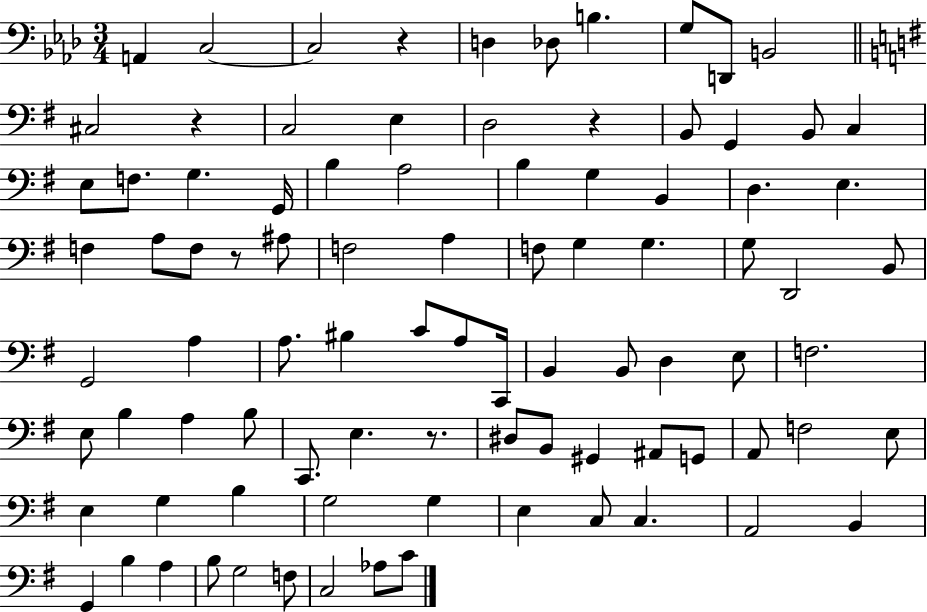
{
  \clef bass
  \numericTimeSignature
  \time 3/4
  \key aes \major
  a,4 c2~ | c2 r4 | d4 des8 b4. | g8 d,8 b,2 | \break \bar "||" \break \key g \major cis2 r4 | c2 e4 | d2 r4 | b,8 g,4 b,8 c4 | \break e8 f8. g4. g,16 | b4 a2 | b4 g4 b,4 | d4. e4. | \break f4 a8 f8 r8 ais8 | f2 a4 | f8 g4 g4. | g8 d,2 b,8 | \break g,2 a4 | a8. bis4 c'8 a8 c,16 | b,4 b,8 d4 e8 | f2. | \break e8 b4 a4 b8 | c,8. e4. r8. | dis8 b,8 gis,4 ais,8 g,8 | a,8 f2 e8 | \break e4 g4 b4 | g2 g4 | e4 c8 c4. | a,2 b,4 | \break g,4 b4 a4 | b8 g2 f8 | c2 aes8 c'8 | \bar "|."
}